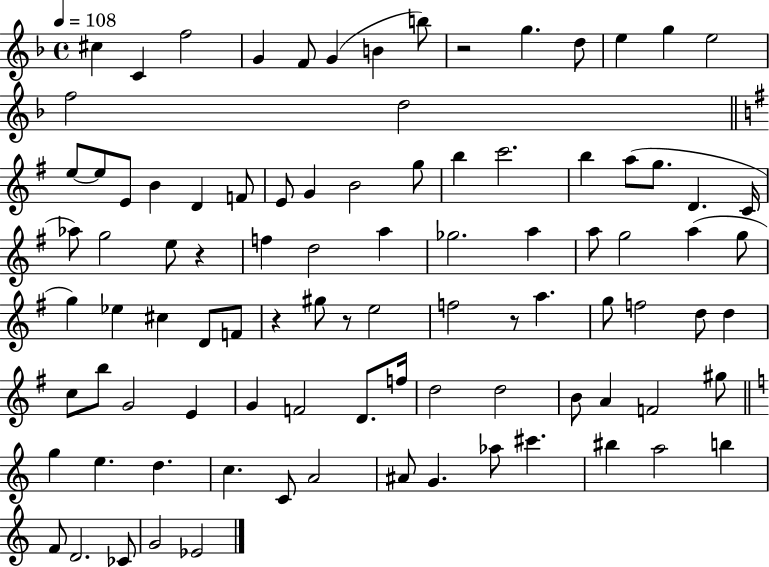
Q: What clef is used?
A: treble